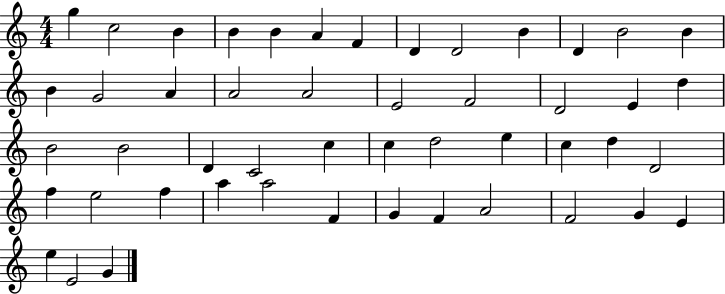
{
  \clef treble
  \numericTimeSignature
  \time 4/4
  \key c \major
  g''4 c''2 b'4 | b'4 b'4 a'4 f'4 | d'4 d'2 b'4 | d'4 b'2 b'4 | \break b'4 g'2 a'4 | a'2 a'2 | e'2 f'2 | d'2 e'4 d''4 | \break b'2 b'2 | d'4 c'2 c''4 | c''4 d''2 e''4 | c''4 d''4 d'2 | \break f''4 e''2 f''4 | a''4 a''2 f'4 | g'4 f'4 a'2 | f'2 g'4 e'4 | \break e''4 e'2 g'4 | \bar "|."
}